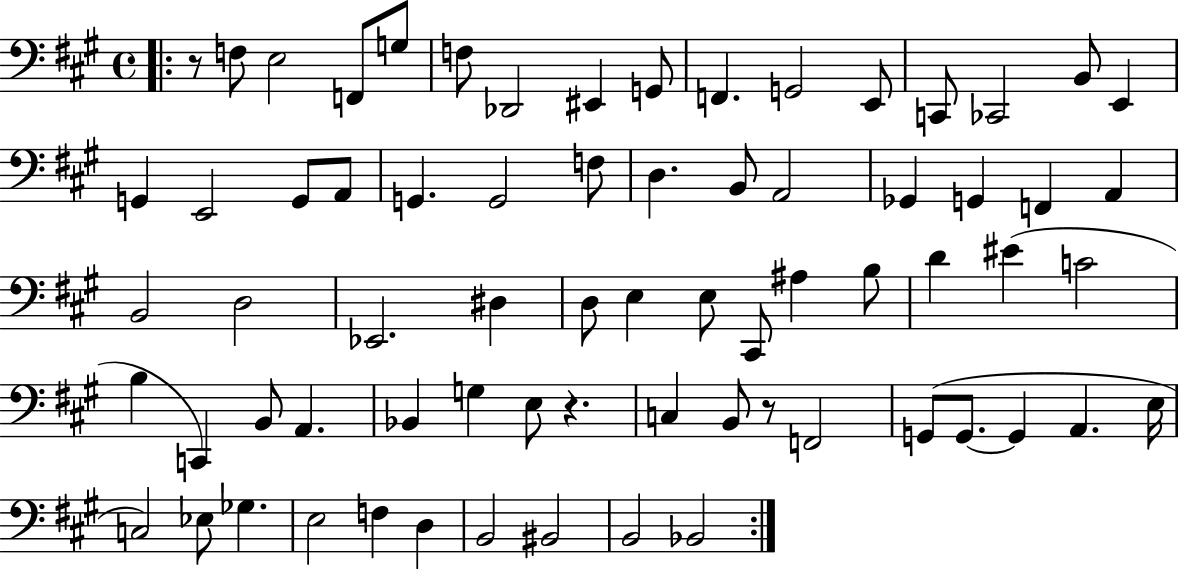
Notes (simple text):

R/e F3/e E3/h F2/e G3/e F3/e Db2/h E#2/q G2/e F2/q. G2/h E2/e C2/e Cb2/h B2/e E2/q G2/q E2/h G2/e A2/e G2/q. G2/h F3/e D3/q. B2/e A2/h Gb2/q G2/q F2/q A2/q B2/h D3/h Eb2/h. D#3/q D3/e E3/q E3/e C#2/e A#3/q B3/e D4/q E#4/q C4/h B3/q C2/q B2/e A2/q. Bb2/q G3/q E3/e R/q. C3/q B2/e R/e F2/h G2/e G2/e. G2/q A2/q. E3/s C3/h Eb3/e Gb3/q. E3/h F3/q D3/q B2/h B#2/h B2/h Bb2/h